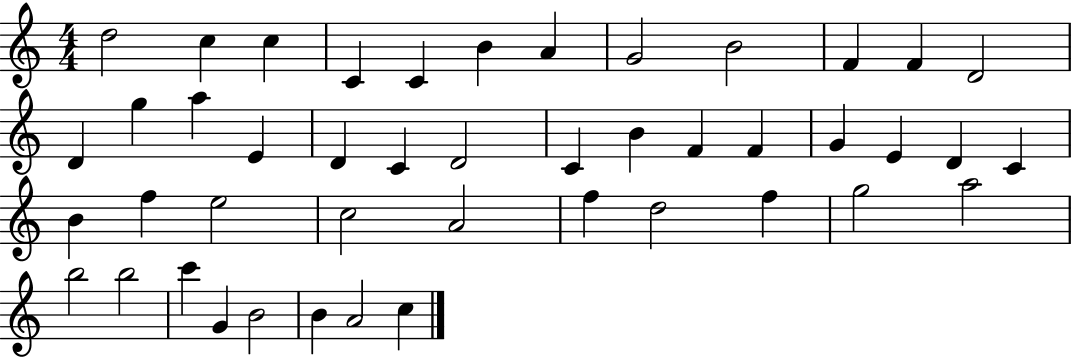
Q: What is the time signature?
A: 4/4